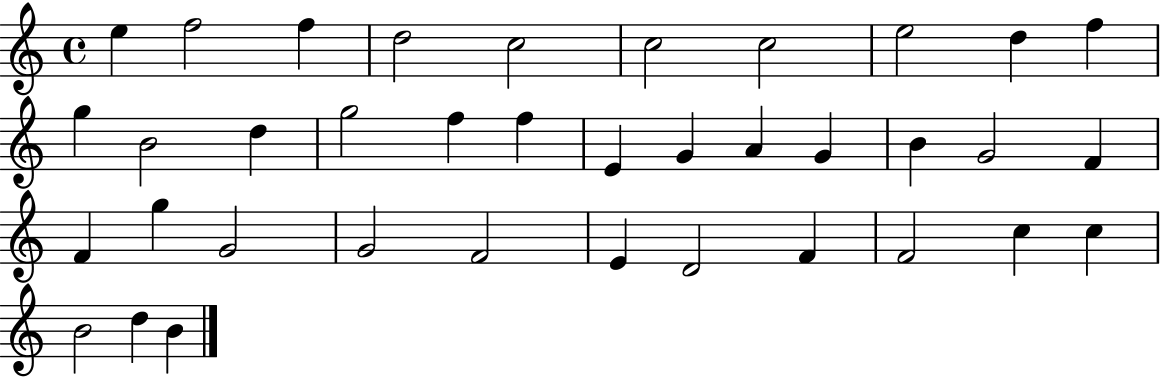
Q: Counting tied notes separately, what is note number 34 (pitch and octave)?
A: C5